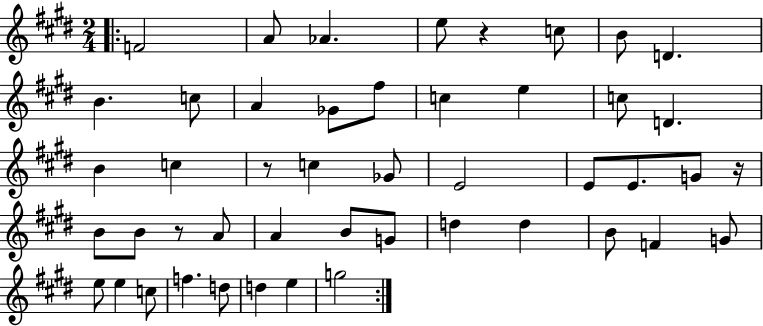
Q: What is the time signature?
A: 2/4